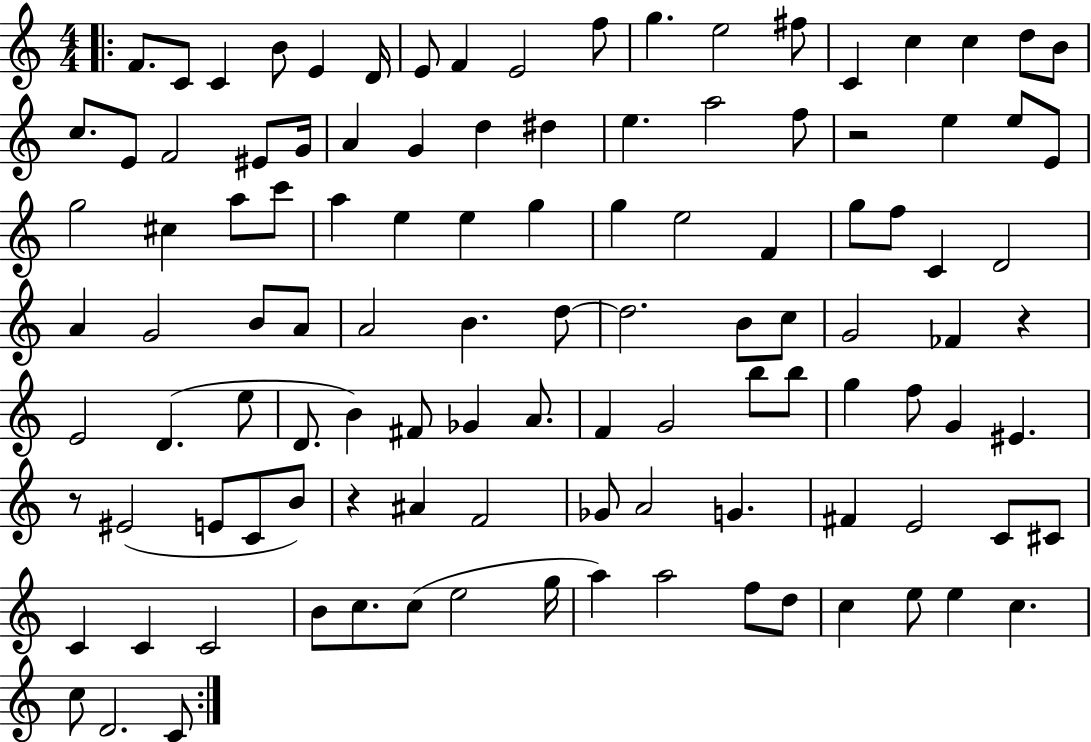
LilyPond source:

{
  \clef treble
  \numericTimeSignature
  \time 4/4
  \key c \major
  \repeat volta 2 { \bar ".|:" f'8. c'8 c'4 b'8 e'4 d'16 | e'8 f'4 e'2 f''8 | g''4. e''2 fis''8 | c'4 c''4 c''4 d''8 b'8 | \break c''8. e'8 f'2 eis'8 g'16 | a'4 g'4 d''4 dis''4 | e''4. a''2 f''8 | r2 e''4 e''8 e'8 | \break g''2 cis''4 a''8 c'''8 | a''4 e''4 e''4 g''4 | g''4 e''2 f'4 | g''8 f''8 c'4 d'2 | \break a'4 g'2 b'8 a'8 | a'2 b'4. d''8~ | d''2. b'8 c''8 | g'2 fes'4 r4 | \break e'2 d'4.( e''8 | d'8. b'4) fis'8 ges'4 a'8. | f'4 g'2 b''8 b''8 | g''4 f''8 g'4 eis'4. | \break r8 eis'2( e'8 c'8 b'8) | r4 ais'4 f'2 | ges'8 a'2 g'4. | fis'4 e'2 c'8 cis'8 | \break c'4 c'4 c'2 | b'8 c''8. c''8( e''2 g''16 | a''4) a''2 f''8 d''8 | c''4 e''8 e''4 c''4. | \break c''8 d'2. c'8 | }
}